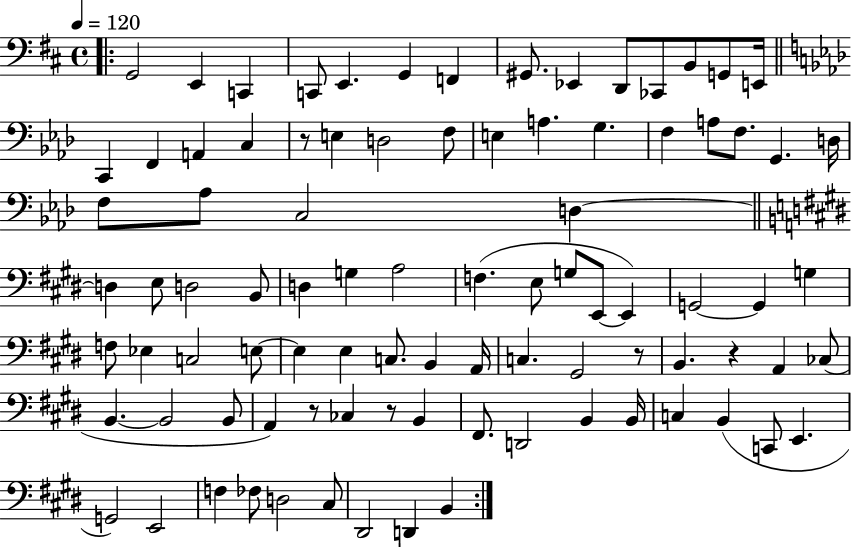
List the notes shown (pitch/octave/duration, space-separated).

G2/h E2/q C2/q C2/e E2/q. G2/q F2/q G#2/e. Eb2/q D2/e Cb2/e B2/e G2/e E2/s C2/q F2/q A2/q C3/q R/e E3/q D3/h F3/e E3/q A3/q. G3/q. F3/q A3/e F3/e. G2/q. D3/s F3/e Ab3/e C3/h D3/q D3/q E3/e D3/h B2/e D3/q G3/q A3/h F3/q. E3/e G3/e E2/e E2/q G2/h G2/q G3/q F3/e Eb3/q C3/h E3/e E3/q E3/q C3/e. B2/q A2/s C3/q. G#2/h R/e B2/q. R/q A2/q Cb3/e B2/q. B2/h B2/e A2/q R/e Cb3/q R/e B2/q F#2/e. D2/h B2/q B2/s C3/q B2/q C2/e E2/q. G2/h E2/h F3/q Fb3/e D3/h C#3/e D#2/h D2/q B2/q